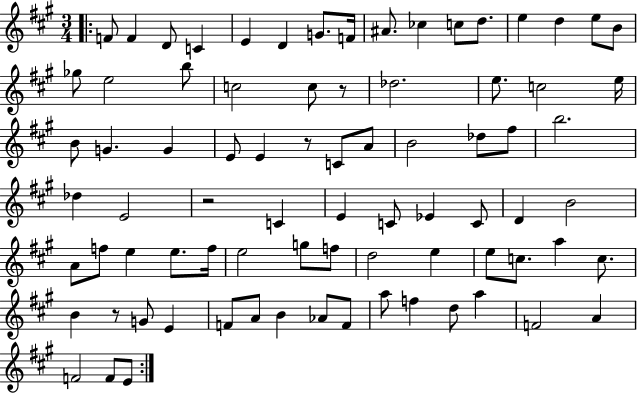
{
  \clef treble
  \numericTimeSignature
  \time 3/4
  \key a \major
  \repeat volta 2 { \bar ".|:" f'8 f'4 d'8 c'4 | e'4 d'4 g'8. f'16 | ais'8. ces''4 c''8 d''8. | e''4 d''4 e''8 b'8 | \break ges''8 e''2 b''8 | c''2 c''8 r8 | des''2. | e''8. c''2 e''16 | \break b'8 g'4. g'4 | e'8 e'4 r8 c'8 a'8 | b'2 des''8 fis''8 | b''2. | \break des''4 e'2 | r2 c'4 | e'4 c'8 ees'4 c'8 | d'4 b'2 | \break a'8 f''8 e''4 e''8. f''16 | e''2 g''8 f''8 | d''2 e''4 | e''8 c''8. a''4 c''8. | \break b'4 r8 g'8 e'4 | f'8 a'8 b'4 aes'8 f'8 | a''8 f''4 d''8 a''4 | f'2 a'4 | \break f'2 f'8 e'8 | }
}